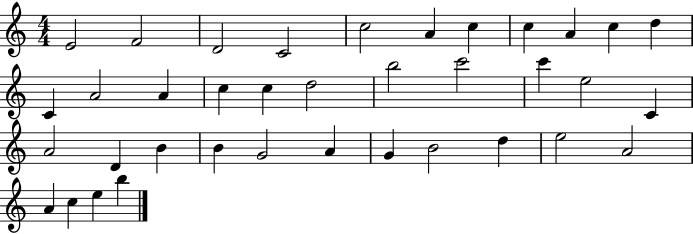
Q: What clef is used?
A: treble